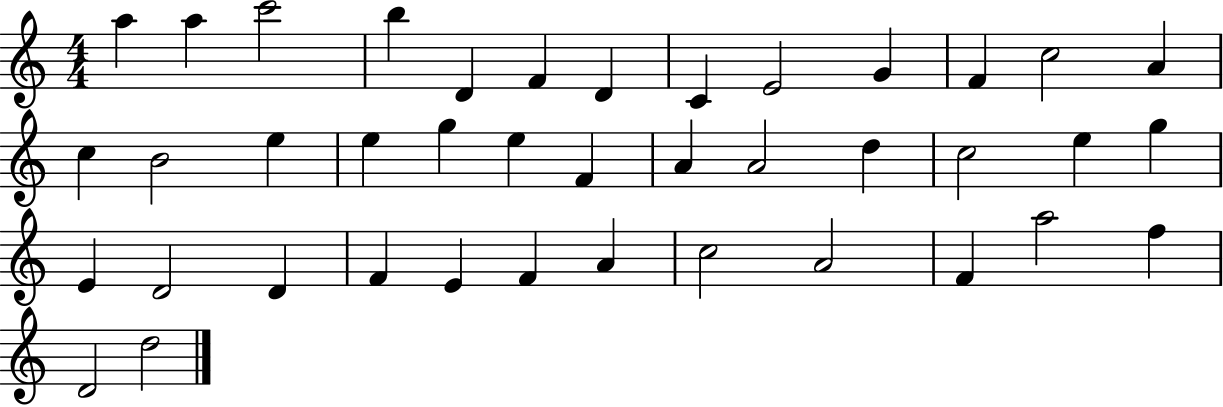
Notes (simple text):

A5/q A5/q C6/h B5/q D4/q F4/q D4/q C4/q E4/h G4/q F4/q C5/h A4/q C5/q B4/h E5/q E5/q G5/q E5/q F4/q A4/q A4/h D5/q C5/h E5/q G5/q E4/q D4/h D4/q F4/q E4/q F4/q A4/q C5/h A4/h F4/q A5/h F5/q D4/h D5/h